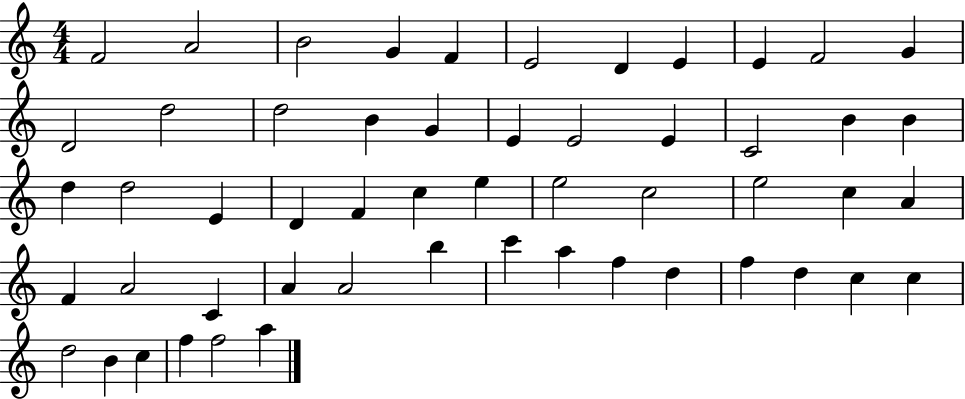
F4/h A4/h B4/h G4/q F4/q E4/h D4/q E4/q E4/q F4/h G4/q D4/h D5/h D5/h B4/q G4/q E4/q E4/h E4/q C4/h B4/q B4/q D5/q D5/h E4/q D4/q F4/q C5/q E5/q E5/h C5/h E5/h C5/q A4/q F4/q A4/h C4/q A4/q A4/h B5/q C6/q A5/q F5/q D5/q F5/q D5/q C5/q C5/q D5/h B4/q C5/q F5/q F5/h A5/q